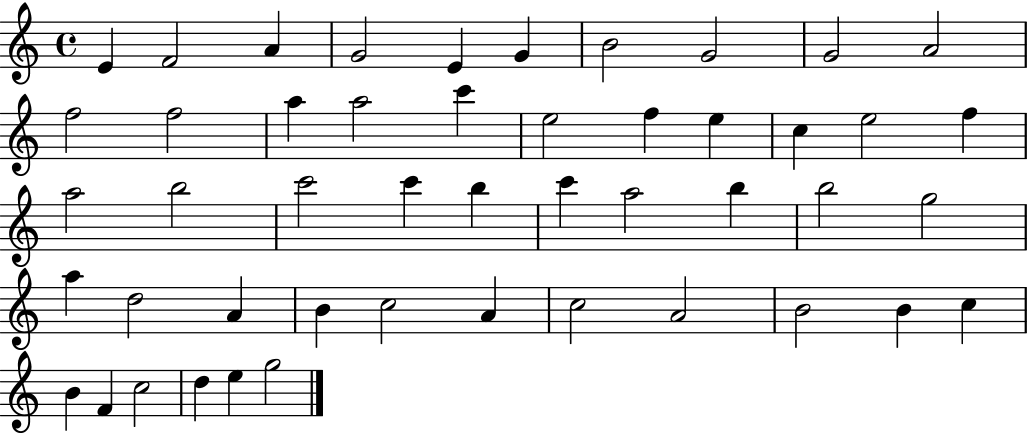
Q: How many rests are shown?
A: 0